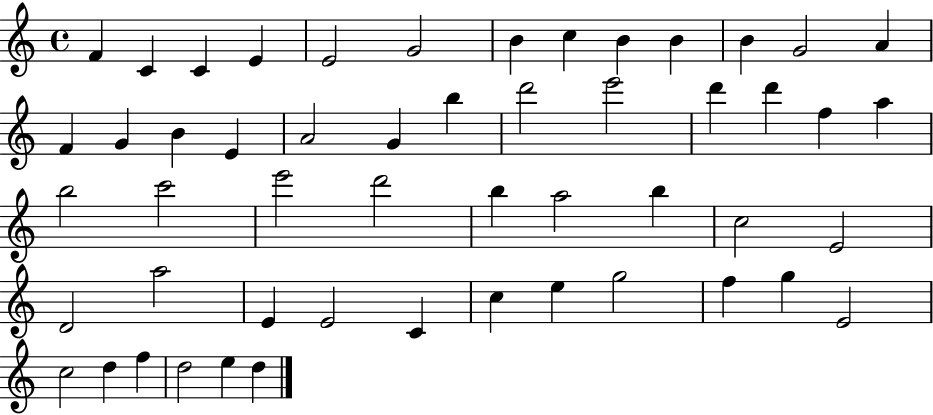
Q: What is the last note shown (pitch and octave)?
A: D5